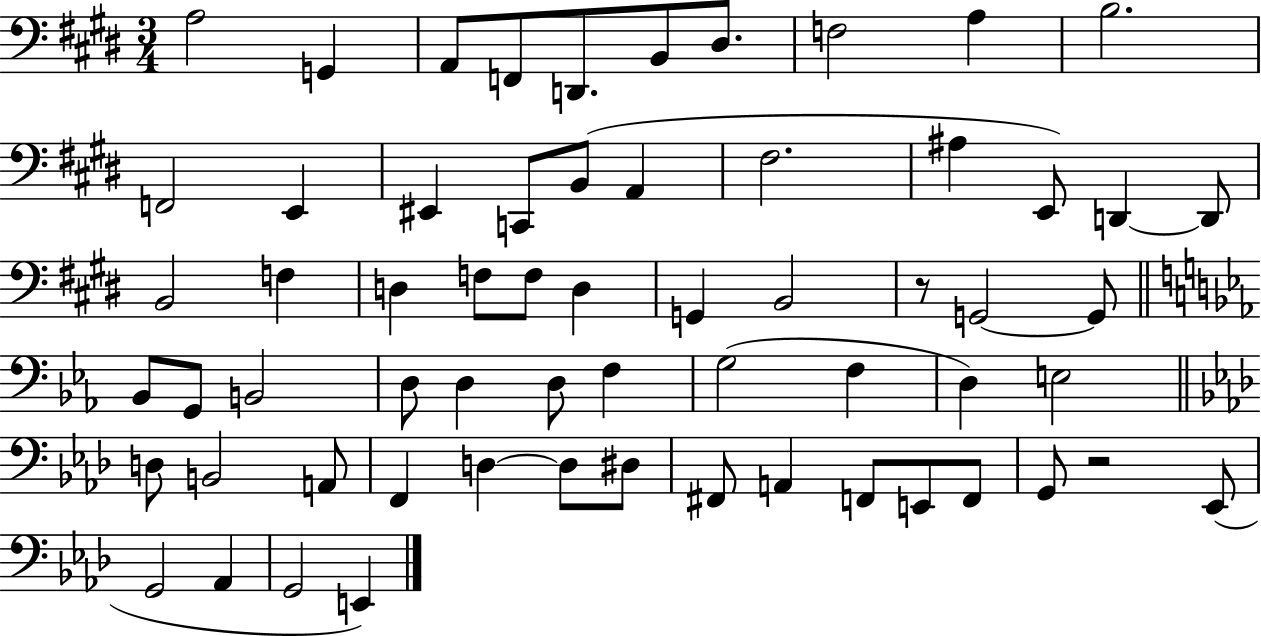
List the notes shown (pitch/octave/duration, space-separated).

A3/h G2/q A2/e F2/e D2/e. B2/e D#3/e. F3/h A3/q B3/h. F2/h E2/q E#2/q C2/e B2/e A2/q F#3/h. A#3/q E2/e D2/q D2/e B2/h F3/q D3/q F3/e F3/e D3/q G2/q B2/h R/e G2/h G2/e Bb2/e G2/e B2/h D3/e D3/q D3/e F3/q G3/h F3/q D3/q E3/h D3/e B2/h A2/e F2/q D3/q D3/e D#3/e F#2/e A2/q F2/e E2/e F2/e G2/e R/h Eb2/e G2/h Ab2/q G2/h E2/q